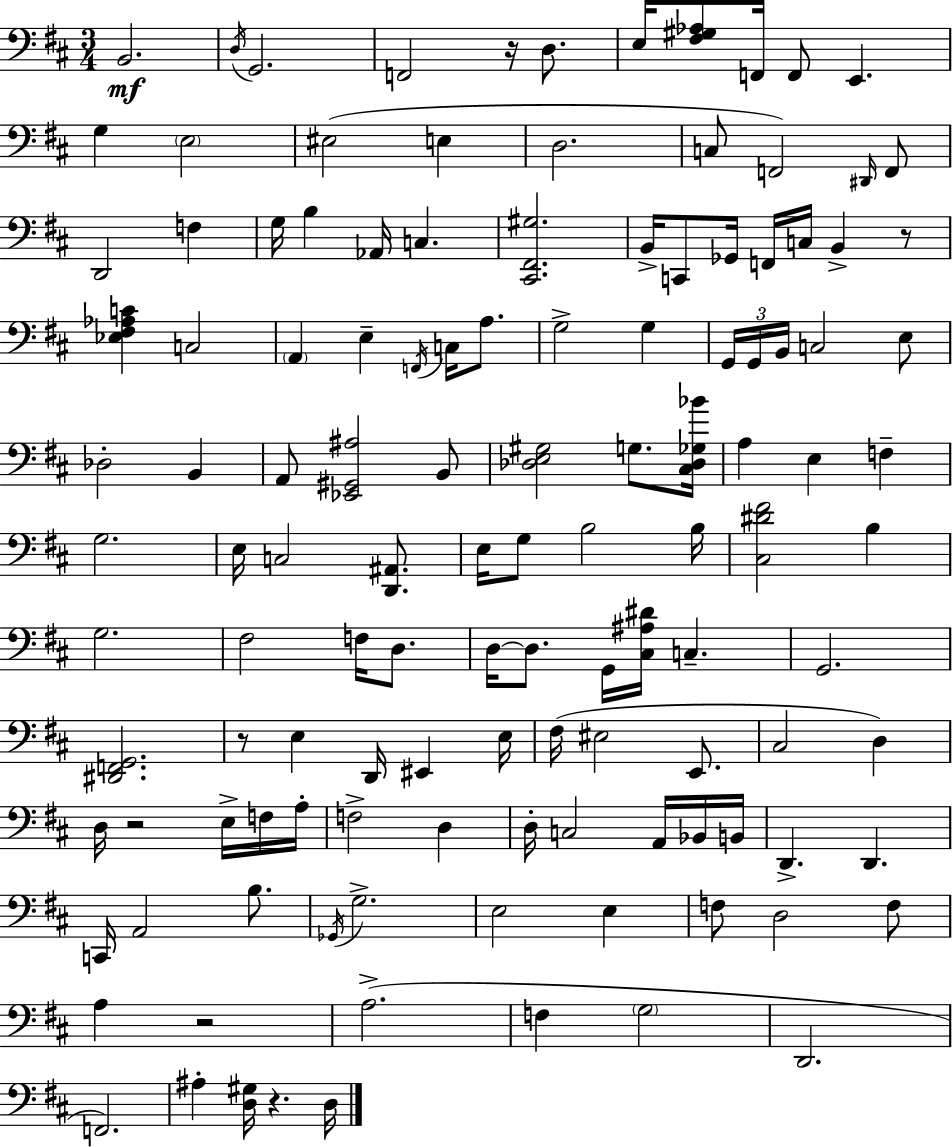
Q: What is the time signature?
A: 3/4